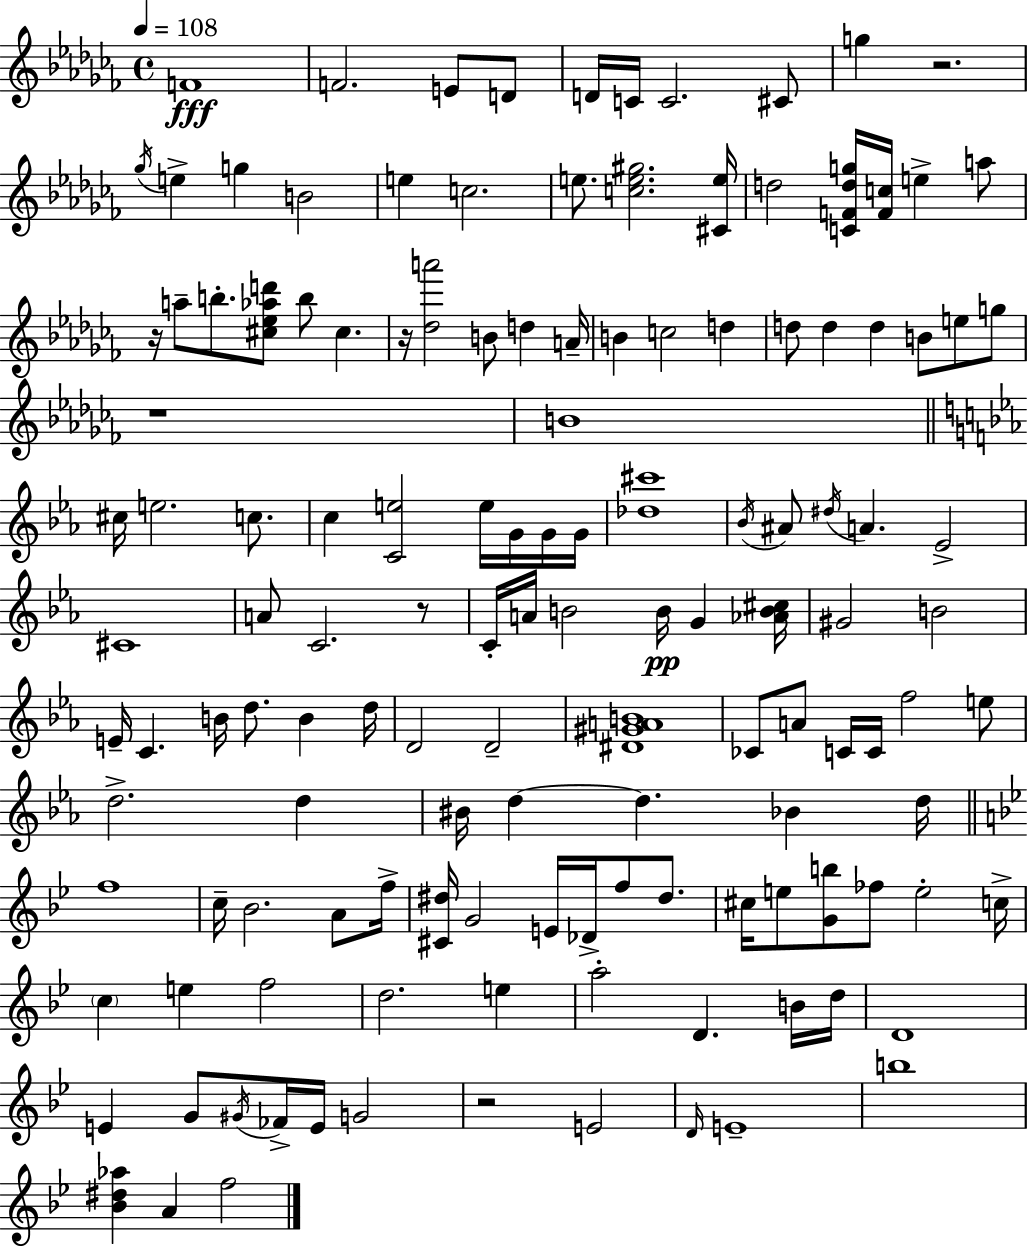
X:1
T:
M:C
L:1/8
Q:1/4=108
K:Abm
!fff!=F8 | =F6 =E =D | =D/2 =C/2 =C6 ^C | =g2 z6 |
{/g/2} !accent!=e2 =g2 =B4 | =e2 =c6 | =e3/2 [=c=e^g]6 [^C=e]/2 | =d4 [=C=F=d=g]/2 [=F=c]/2 !accent!=e2 =a |
z/2 !tenuto!=a .=b3/2 [^ce_a=d'] =b ^c3 | z/2 [d=a']4 =B =d2 !tenuto!=A/2 | =B2 =c4 =d2 | =d =d2 =d2 =B =e =g |
z8 | =B8 ||
K:Eb
^c/2 =e6 =c3/2 | c2 [C=e]4 =e/2 G/2 G/2 G/2 | [_d^c']8 | {/B/2} ^A {/^d/2} =A3 !accent!E4 |
^C8 | =A C6 z | .C/2 =A/2 =B4 !pp!=B/2 G2 [_A=B^c]/2 | ^G4 =B4 |
!tenuto!=E/2 C3 =B/2 d3/2 =B2 d/2 | D4 !tenuto!D4 | [^D^G=A=B]8 | _C =A =C/2 =C/2 f4 =e |
!accent!d6 d2 | ^B/2 d2- d3 _B2 d/2 ||
K:Gm
f8 | !tenuto!c/2 B6 A !accent!f/2 | [^C^d]/2 G4 =E/2 !accent!_D/2 f ^d3/2 | ^c/2 =e [G=b] _f .=e4 !accent!=c/2 |
c2 =e2 f4 | d6 =e2 | .a4 D3 =B/2 d/2 | D8 |
=E2 G {/^G/2} !accent!_F/2 =E/2 =G4 | z4 =E4 | {D/2} !tenuto!=E8 | =b8 |
[B^d_a]2 =A2 f4 |]